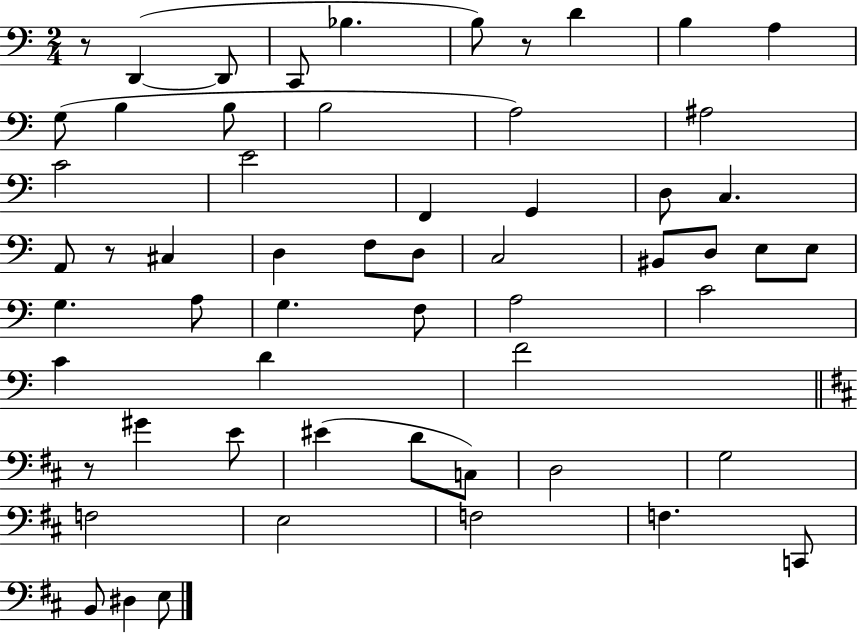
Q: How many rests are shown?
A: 4